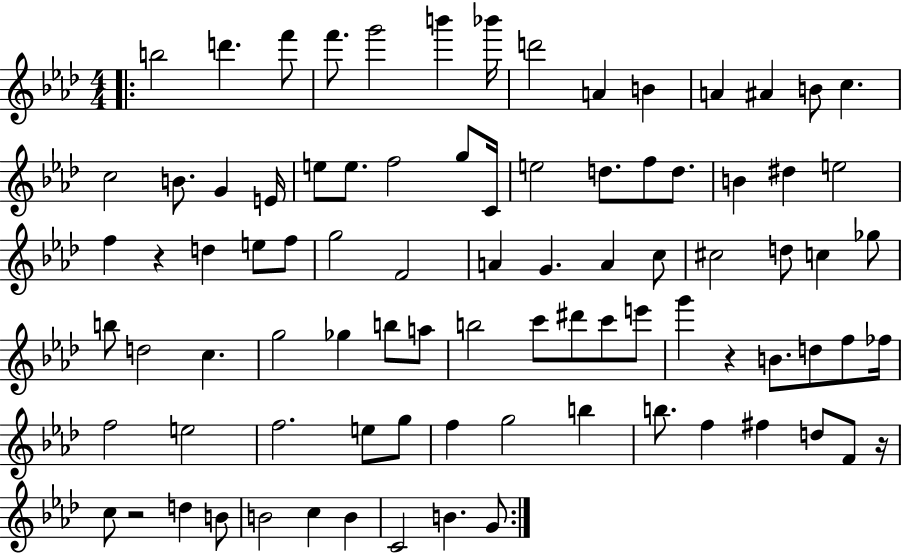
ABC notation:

X:1
T:
M:4/4
L:1/8
K:Ab
|: =b4 =d'3 f' | f'3/2 g'4 =b'2 _b'/2 | =d'4 =A2 =B2 | =A2 ^A2 =B c3 |
c4 =B3/2 G2 =E/2 | =e =e3/2 f4 g C/2 | =e4 =d3/2 f =d3/2 | =B2 ^d2 =e4 |
f2 z2 =d2 =e f | g4 F4 | =A2 G3 =A2 c | ^c4 =d =c2 _g |
=b =d4 c3 | g4 _g2 =b =a | =b4 c' ^d' c' =e' | g'2 z2 =B3/2 =d f _f/2 |
f4 =e4 | f6 =e g | f2 g4 =b2 | =b3/2 f2 ^f2 =d =F z/2 |
c z4 =d2 =B | =B4 c2 =B2 | C4 =B3 G :|